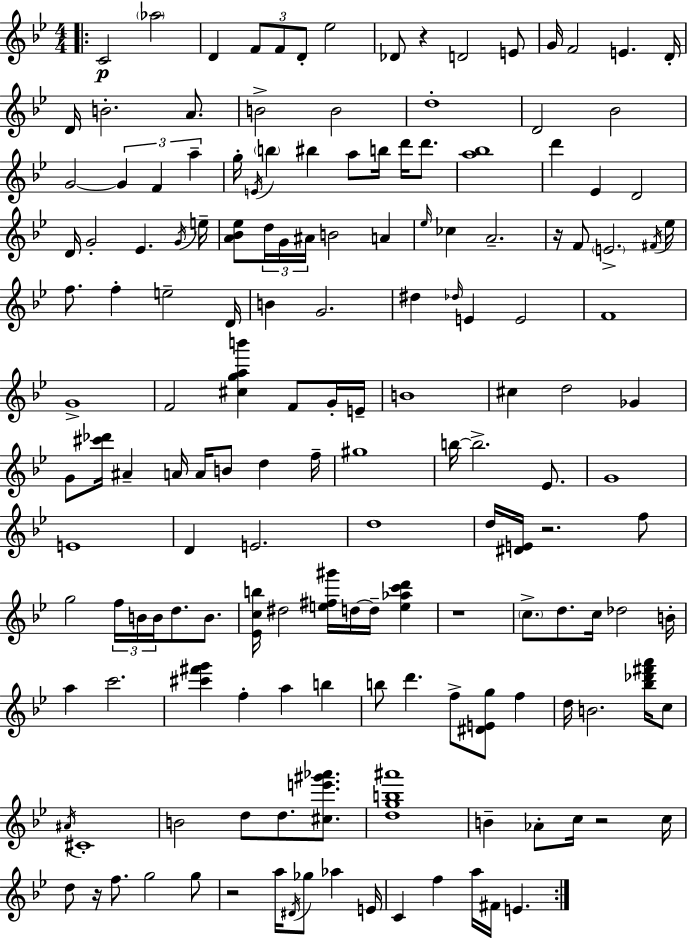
X:1
T:
M:4/4
L:1/8
K:Gm
|: !p!C4 _a4 | D2 (3F F .D e4 | _D z2 =D4 =E | G/2 F4 =E3 .D/2 |
D/2 .=B6 A3/2 | !accent!=B4 =B4 | .d8 | D4 B4 |
G4- (3G2 F2 !tenuto!a2 | .g/2 {/=E/2} =b2 ^b2 a =b/2 d'/2 d'3/2 | [ab]8 | d'2 E2 D4 |
D/2 .G4 E3 {/G/2} !tenuto!=e/2 | [ABe] (3d/2 G/2 ^A/2 =B4 =A2 | {e/2} _c2 !tenuto!A6 | z/2 F !accent!=E6 {/^F/2} _e/2 |
f3/2 .f2 !tenuto!=e4 D/2 | =B2 G6 | ^d2 {_d/2} =E2 =E4 | F8 |
!accent!G8 | F4 [^cga=b']2 F .G/2 !tenuto!=E/2 | =B8 | ^c2 d4 _G2 |
G [^c'_d']/2 !tenuto!^A2 =A/2 =A/2 =B =d2 !tenuto!f/2 | ^g8 | =b/2- !accent!=b6 E3/2 | G8 |
=E8 | D2 =E6 | d8 | d/2 [^D=E]/2 z6 f |
g4 (3f/2 =B/2 =B/2 d3/2 =B3/2 | [Ec=b]/2 ^d4 [=e^f^g']/2 =d/2- !tenuto!=d/2 [=e_ac'=d']2 | z8 | !accent!c3/2 d3/2 c/2 _d4 .=B/2 |
a2 c'6 | [^c'^f'g']2 .=f2 a2 =b2 | =b d'3 !accent!f [^D=Eg] f2 | d/2 =B6 [_b_d'^f'a']/2 c |
{/^A/2} .^C8 | =B4 d d3/2 [^c=e'^g'_a']3/2 | [dg=b^a']8 | !tenuto!=B2 ._A c/2 z4 c/2 |
d z/2 f3/2 g4 g | z4 a/2 {/^D/2} _g _a2 =E/2 | C2 f2 a/2 ^F/2 =E3 :|